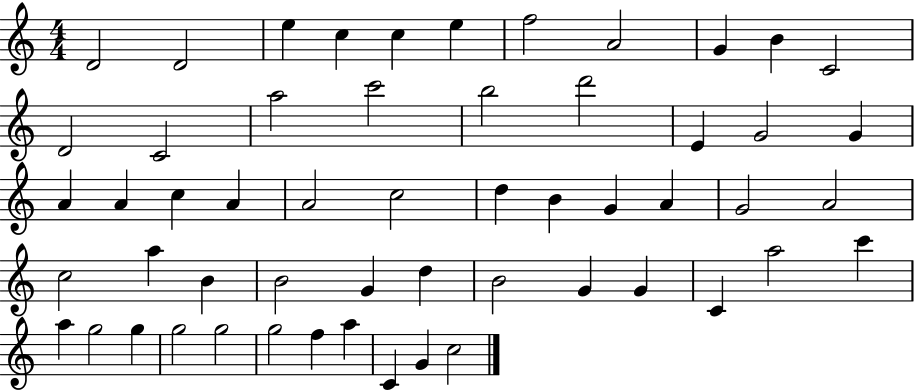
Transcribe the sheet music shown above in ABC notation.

X:1
T:
M:4/4
L:1/8
K:C
D4 D4 | e2 c2 c2 e2 | f4 A4 | G2 B2 C4 |
D4 C4 | a4 c'4 | b4 d'4 | E2 G4 G2 |
A2 A2 c2 A2 | A4 c4 | d2 B2 G2 A2 | G4 A4 |
c4 a2 B2 | B4 G2 d2 | B4 G2 G2 | C2 a4 c'2 |
a2 g4 g2 | g4 g4 | g4 f2 a2 | C2 G2 c4 |]